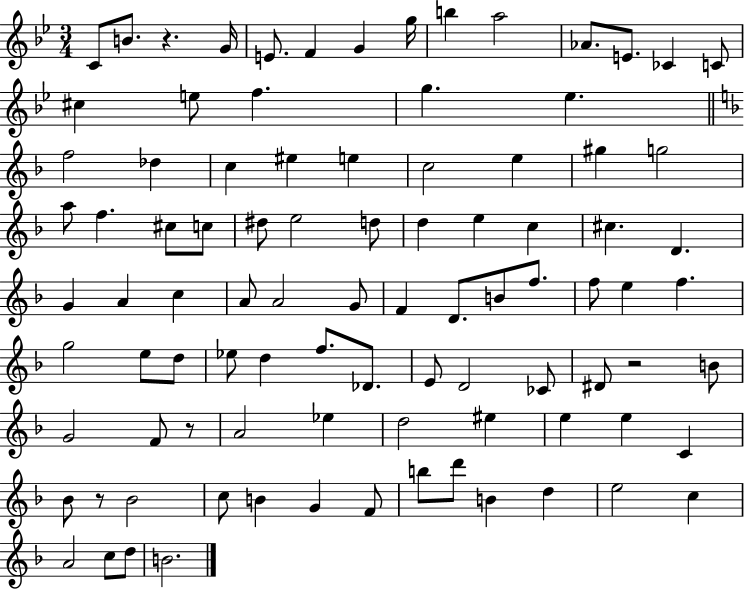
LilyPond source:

{
  \clef treble
  \numericTimeSignature
  \time 3/4
  \key bes \major
  c'8 b'8. r4. g'16 | e'8. f'4 g'4 g''16 | b''4 a''2 | aes'8. e'8. ces'4 c'8 | \break cis''4 e''8 f''4. | g''4. ees''4. | \bar "||" \break \key f \major f''2 des''4 | c''4 eis''4 e''4 | c''2 e''4 | gis''4 g''2 | \break a''8 f''4. cis''8 c''8 | dis''8 e''2 d''8 | d''4 e''4 c''4 | cis''4. d'4. | \break g'4 a'4 c''4 | a'8 a'2 g'8 | f'4 d'8. b'8 f''8. | f''8 e''4 f''4. | \break g''2 e''8 d''8 | ees''8 d''4 f''8. des'8. | e'8 d'2 ces'8 | dis'8 r2 b'8 | \break g'2 f'8 r8 | a'2 ees''4 | d''2 eis''4 | e''4 e''4 c'4 | \break bes'8 r8 bes'2 | c''8 b'4 g'4 f'8 | b''8 d'''8 b'4 d''4 | e''2 c''4 | \break a'2 c''8 d''8 | b'2. | \bar "|."
}